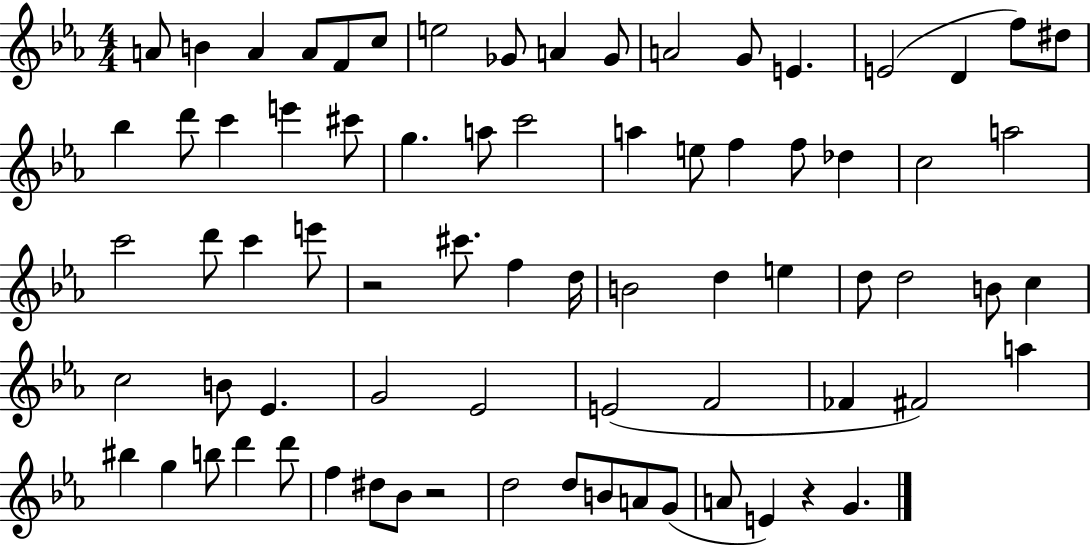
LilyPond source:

{
  \clef treble
  \numericTimeSignature
  \time 4/4
  \key ees \major
  a'8 b'4 a'4 a'8 f'8 c''8 | e''2 ges'8 a'4 ges'8 | a'2 g'8 e'4. | e'2( d'4 f''8) dis''8 | \break bes''4 d'''8 c'''4 e'''4 cis'''8 | g''4. a''8 c'''2 | a''4 e''8 f''4 f''8 des''4 | c''2 a''2 | \break c'''2 d'''8 c'''4 e'''8 | r2 cis'''8. f''4 d''16 | b'2 d''4 e''4 | d''8 d''2 b'8 c''4 | \break c''2 b'8 ees'4. | g'2 ees'2 | e'2( f'2 | fes'4 fis'2) a''4 | \break bis''4 g''4 b''8 d'''4 d'''8 | f''4 dis''8 bes'8 r2 | d''2 d''8 b'8 a'8 g'8( | a'8 e'4) r4 g'4. | \break \bar "|."
}